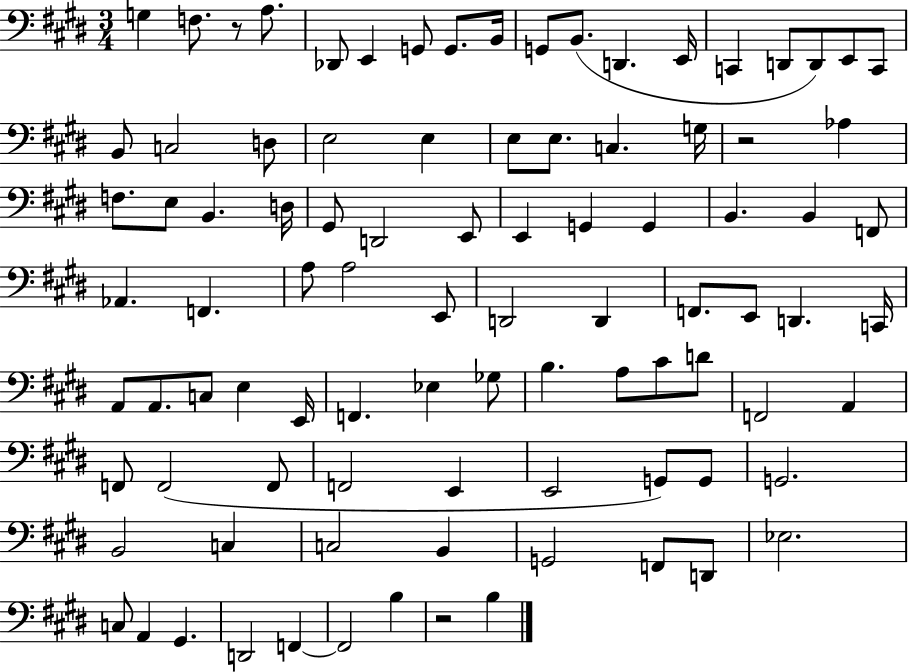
G3/q F3/e. R/e A3/e. Db2/e E2/q G2/e G2/e. B2/s G2/e B2/e. D2/q. E2/s C2/q D2/e D2/e E2/e C2/e B2/e C3/h D3/e E3/h E3/q E3/e E3/e. C3/q. G3/s R/h Ab3/q F3/e. E3/e B2/q. D3/s G#2/e D2/h E2/e E2/q G2/q G2/q B2/q. B2/q F2/e Ab2/q. F2/q. A3/e A3/h E2/e D2/h D2/q F2/e. E2/e D2/q. C2/s A2/e A2/e. C3/e E3/q E2/s F2/q. Eb3/q Gb3/e B3/q. A3/e C#4/e D4/e F2/h A2/q F2/e F2/h F2/e F2/h E2/q E2/h G2/e G2/e G2/h. B2/h C3/q C3/h B2/q G2/h F2/e D2/e Eb3/h. C3/e A2/q G#2/q. D2/h F2/q F2/h B3/q R/h B3/q